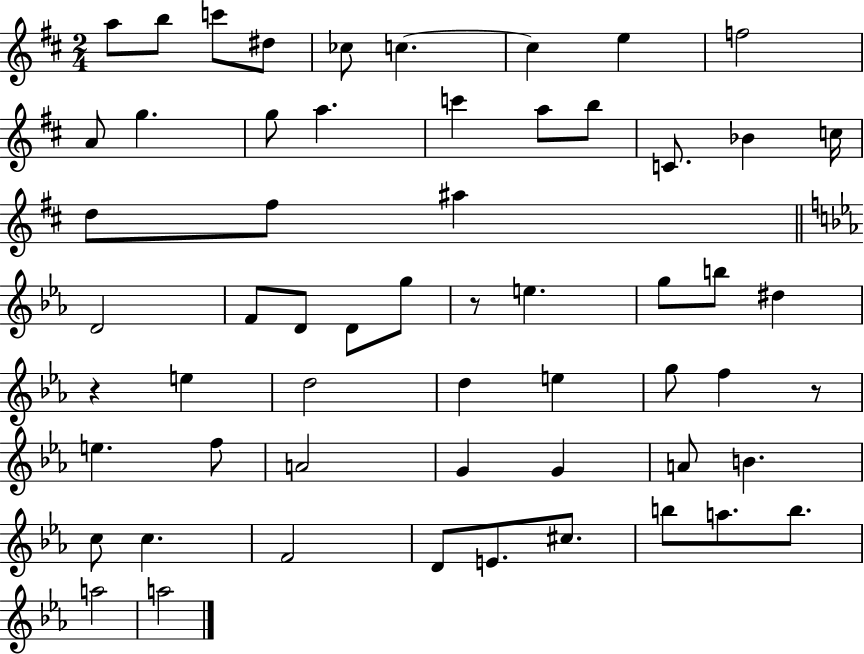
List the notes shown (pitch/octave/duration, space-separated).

A5/e B5/e C6/e D#5/e Cb5/e C5/q. C5/q E5/q F5/h A4/e G5/q. G5/e A5/q. C6/q A5/e B5/e C4/e. Bb4/q C5/s D5/e F#5/e A#5/q D4/h F4/e D4/e D4/e G5/e R/e E5/q. G5/e B5/e D#5/q R/q E5/q D5/h D5/q E5/q G5/e F5/q R/e E5/q. F5/e A4/h G4/q G4/q A4/e B4/q. C5/e C5/q. F4/h D4/e E4/e. C#5/e. B5/e A5/e. B5/e. A5/h A5/h